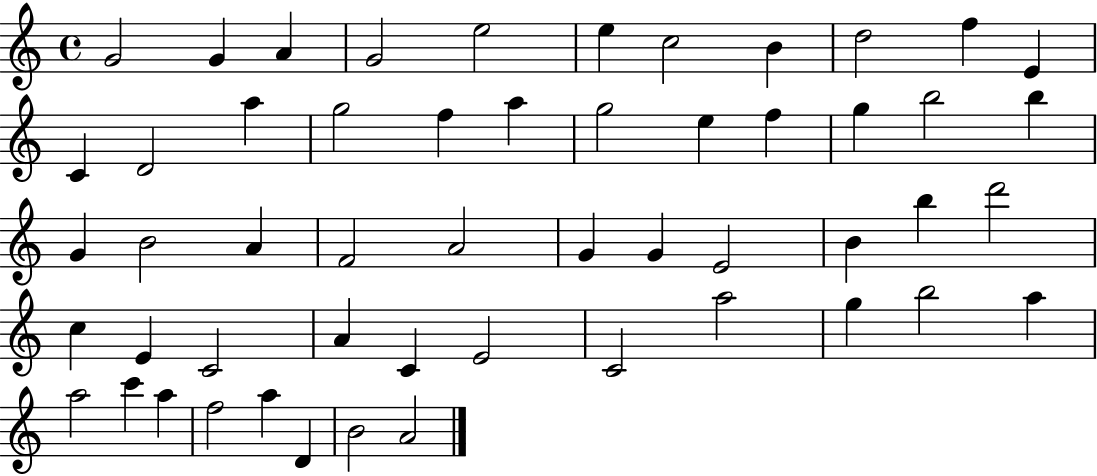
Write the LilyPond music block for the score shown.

{
  \clef treble
  \time 4/4
  \defaultTimeSignature
  \key c \major
  g'2 g'4 a'4 | g'2 e''2 | e''4 c''2 b'4 | d''2 f''4 e'4 | \break c'4 d'2 a''4 | g''2 f''4 a''4 | g''2 e''4 f''4 | g''4 b''2 b''4 | \break g'4 b'2 a'4 | f'2 a'2 | g'4 g'4 e'2 | b'4 b''4 d'''2 | \break c''4 e'4 c'2 | a'4 c'4 e'2 | c'2 a''2 | g''4 b''2 a''4 | \break a''2 c'''4 a''4 | f''2 a''4 d'4 | b'2 a'2 | \bar "|."
}